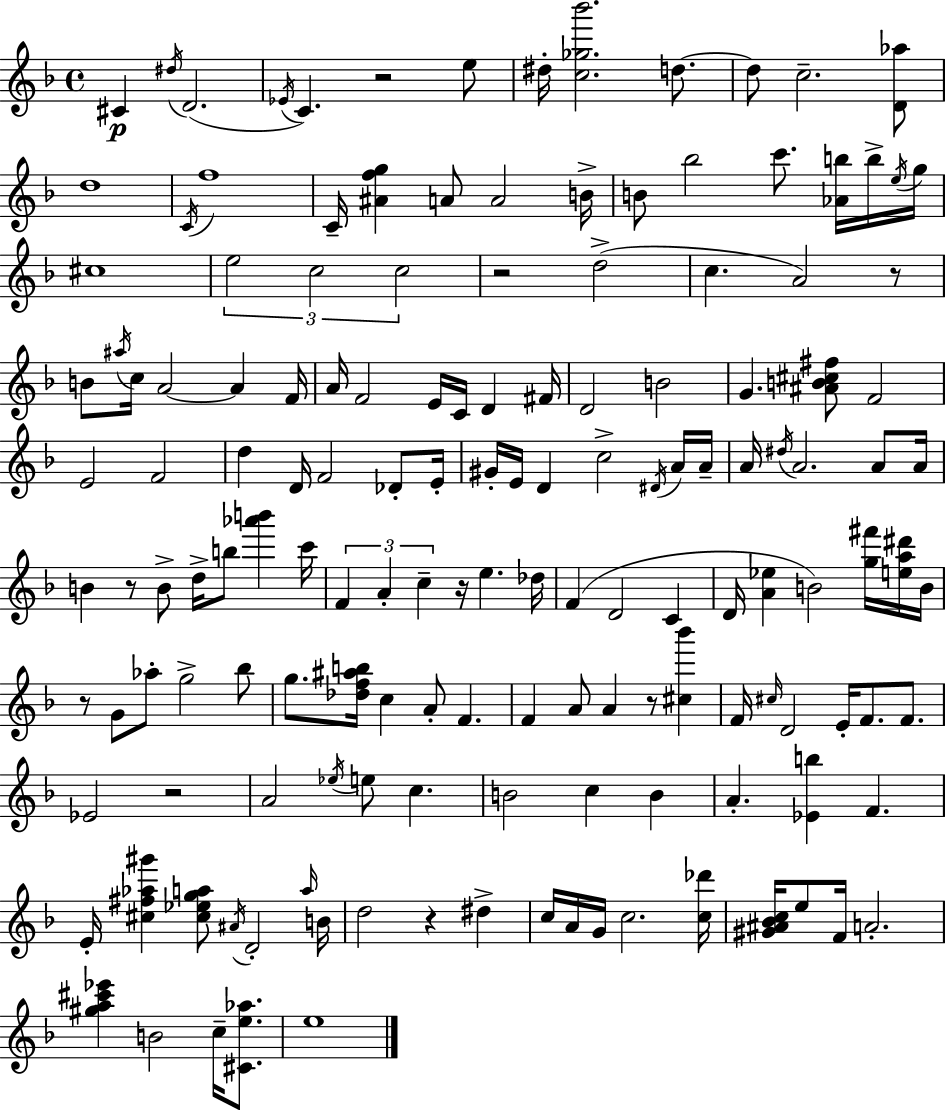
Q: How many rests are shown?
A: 9